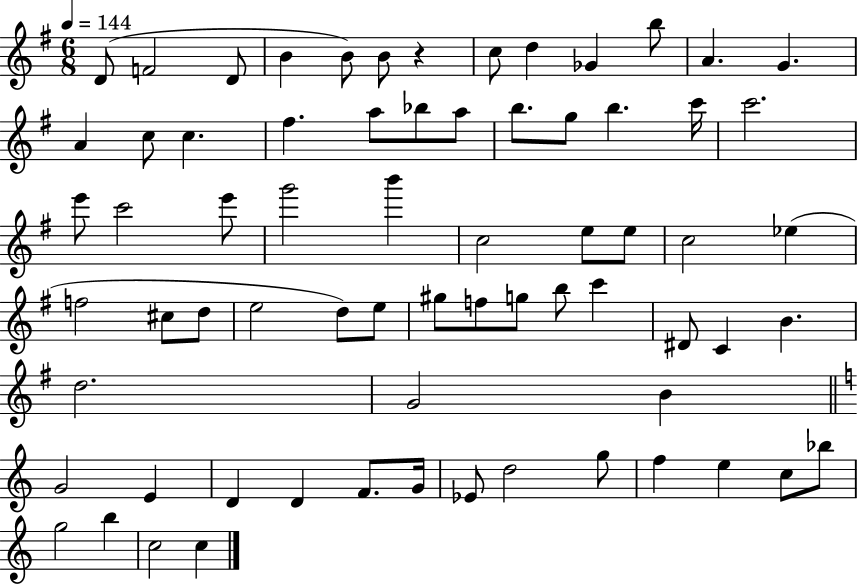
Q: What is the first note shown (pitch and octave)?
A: D4